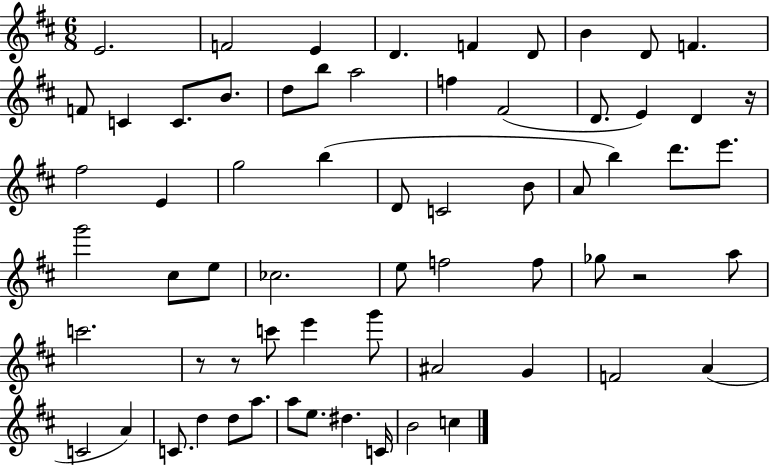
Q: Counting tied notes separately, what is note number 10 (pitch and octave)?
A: F4